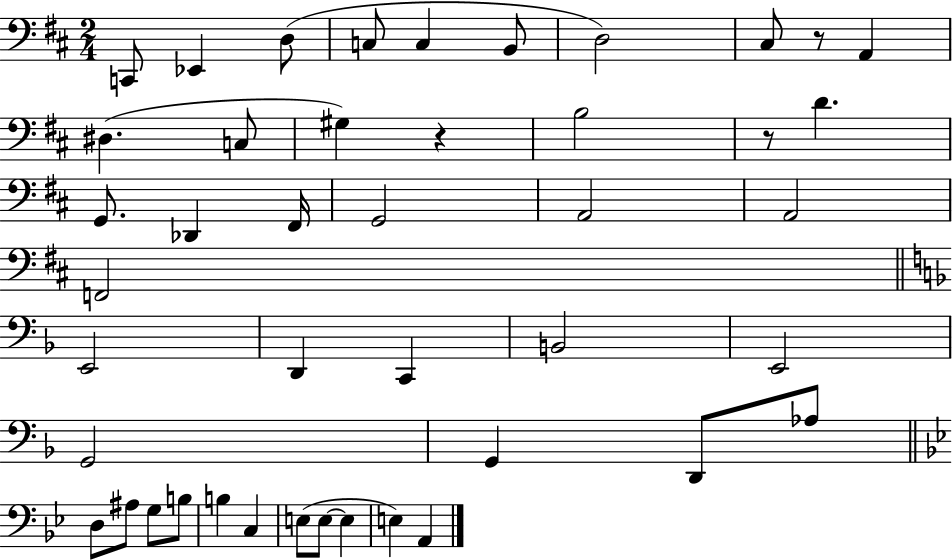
C2/e Eb2/q D3/e C3/e C3/q B2/e D3/h C#3/e R/e A2/q D#3/q. C3/e G#3/q R/q B3/h R/e D4/q. G2/e. Db2/q F#2/s G2/h A2/h A2/h F2/h E2/h D2/q C2/q B2/h E2/h G2/h G2/q D2/e Ab3/e D3/e A#3/e G3/e B3/e B3/q C3/q E3/e E3/e E3/q E3/q A2/q